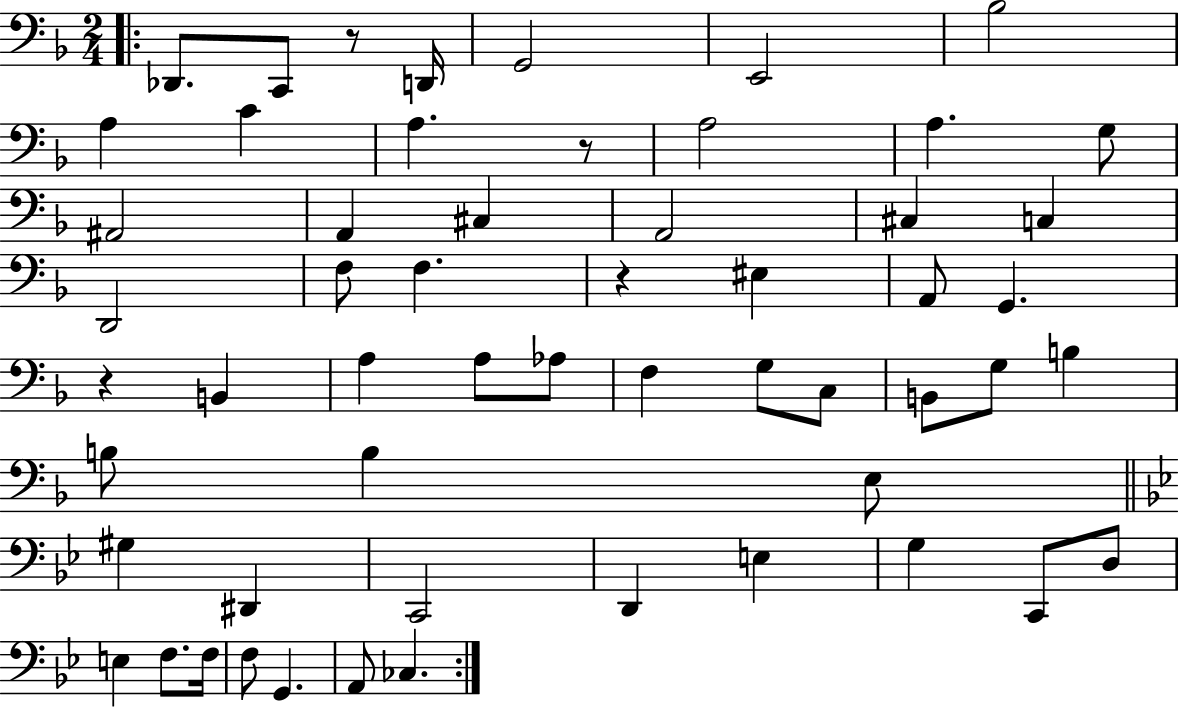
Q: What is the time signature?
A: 2/4